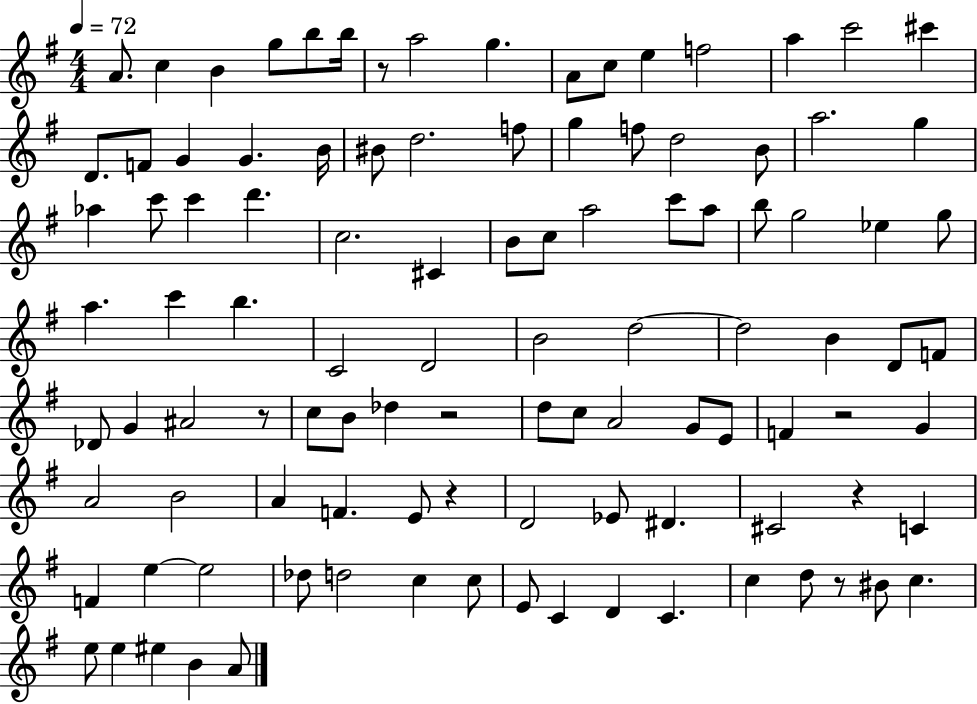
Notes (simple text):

A4/e. C5/q B4/q G5/e B5/e B5/s R/e A5/h G5/q. A4/e C5/e E5/q F5/h A5/q C6/h C#6/q D4/e. F4/e G4/q G4/q. B4/s B#4/e D5/h. F5/e G5/q F5/e D5/h B4/e A5/h. G5/q Ab5/q C6/e C6/q D6/q. C5/h. C#4/q B4/e C5/e A5/h C6/e A5/e B5/e G5/h Eb5/q G5/e A5/q. C6/q B5/q. C4/h D4/h B4/h D5/h D5/h B4/q D4/e F4/e Db4/e G4/q A#4/h R/e C5/e B4/e Db5/q R/h D5/e C5/e A4/h G4/e E4/e F4/q R/h G4/q A4/h B4/h A4/q F4/q. E4/e R/q D4/h Eb4/e D#4/q. C#4/h R/q C4/q F4/q E5/q E5/h Db5/e D5/h C5/q C5/e E4/e C4/q D4/q C4/q. C5/q D5/e R/e B#4/e C5/q. E5/e E5/q E#5/q B4/q A4/e